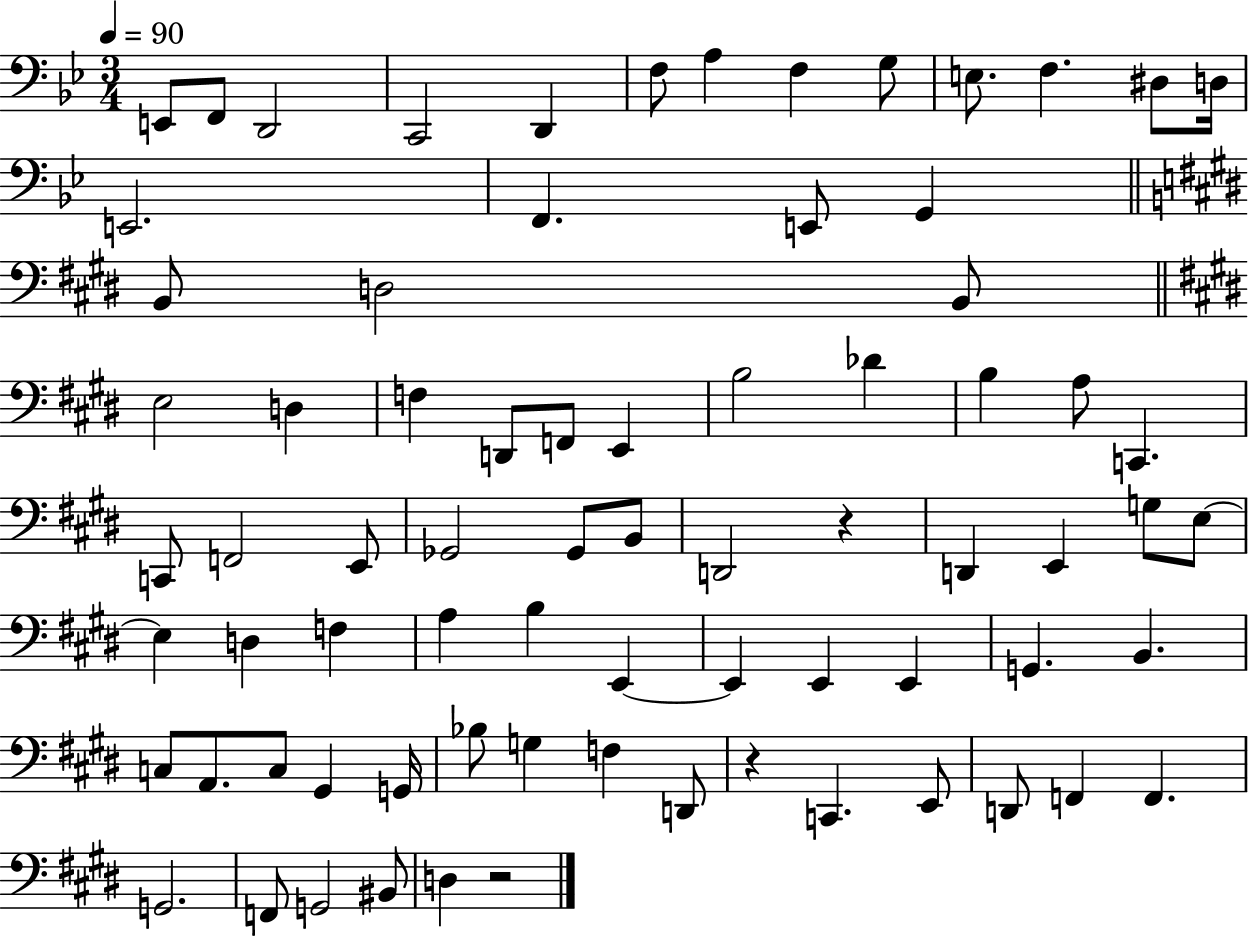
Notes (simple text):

E2/e F2/e D2/h C2/h D2/q F3/e A3/q F3/q G3/e E3/e. F3/q. D#3/e D3/s E2/h. F2/q. E2/e G2/q B2/e D3/h B2/e E3/h D3/q F3/q D2/e F2/e E2/q B3/h Db4/q B3/q A3/e C2/q. C2/e F2/h E2/e Gb2/h Gb2/e B2/e D2/h R/q D2/q E2/q G3/e E3/e E3/q D3/q F3/q A3/q B3/q E2/q E2/q E2/q E2/q G2/q. B2/q. C3/e A2/e. C3/e G#2/q G2/s Bb3/e G3/q F3/q D2/e R/q C2/q. E2/e D2/e F2/q F2/q. G2/h. F2/e G2/h B#2/e D3/q R/h